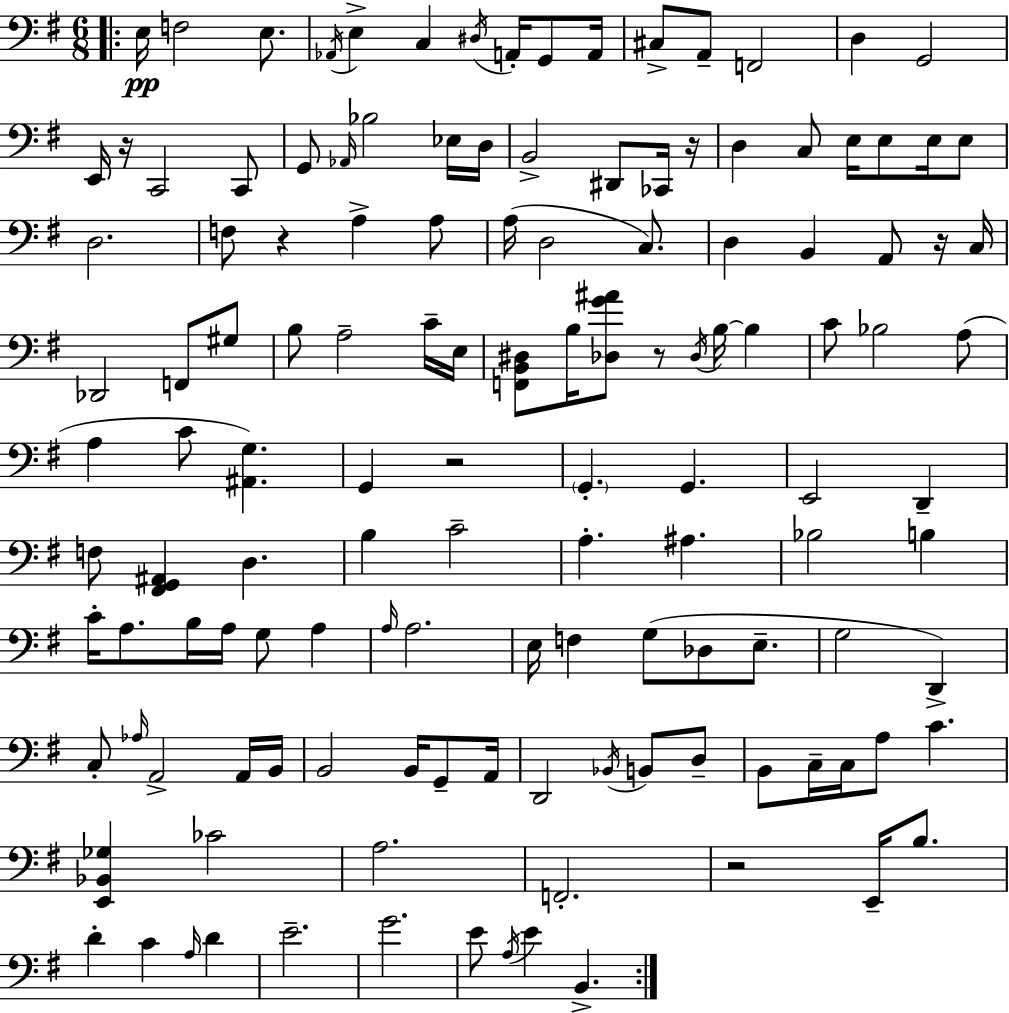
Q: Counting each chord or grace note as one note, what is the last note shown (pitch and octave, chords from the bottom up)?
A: B2